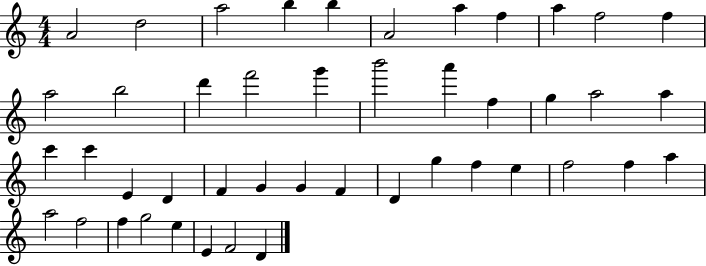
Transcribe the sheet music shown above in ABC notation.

X:1
T:
M:4/4
L:1/8
K:C
A4 d4 | a4 b2 b2 | A4 a2 f2 | a2 f4 f2 |
a4 b4 | d'2 f'4 g'2 | b'4 a'2 f2 | g2 a4 a2 |
c'2 c'2 E2 D2 | F2 G2 G2 F2 | D2 g2 f2 e2 | f4 f2 a2 |
a4 f4 | f2 g4 e2 | E2 F4 D2 |]